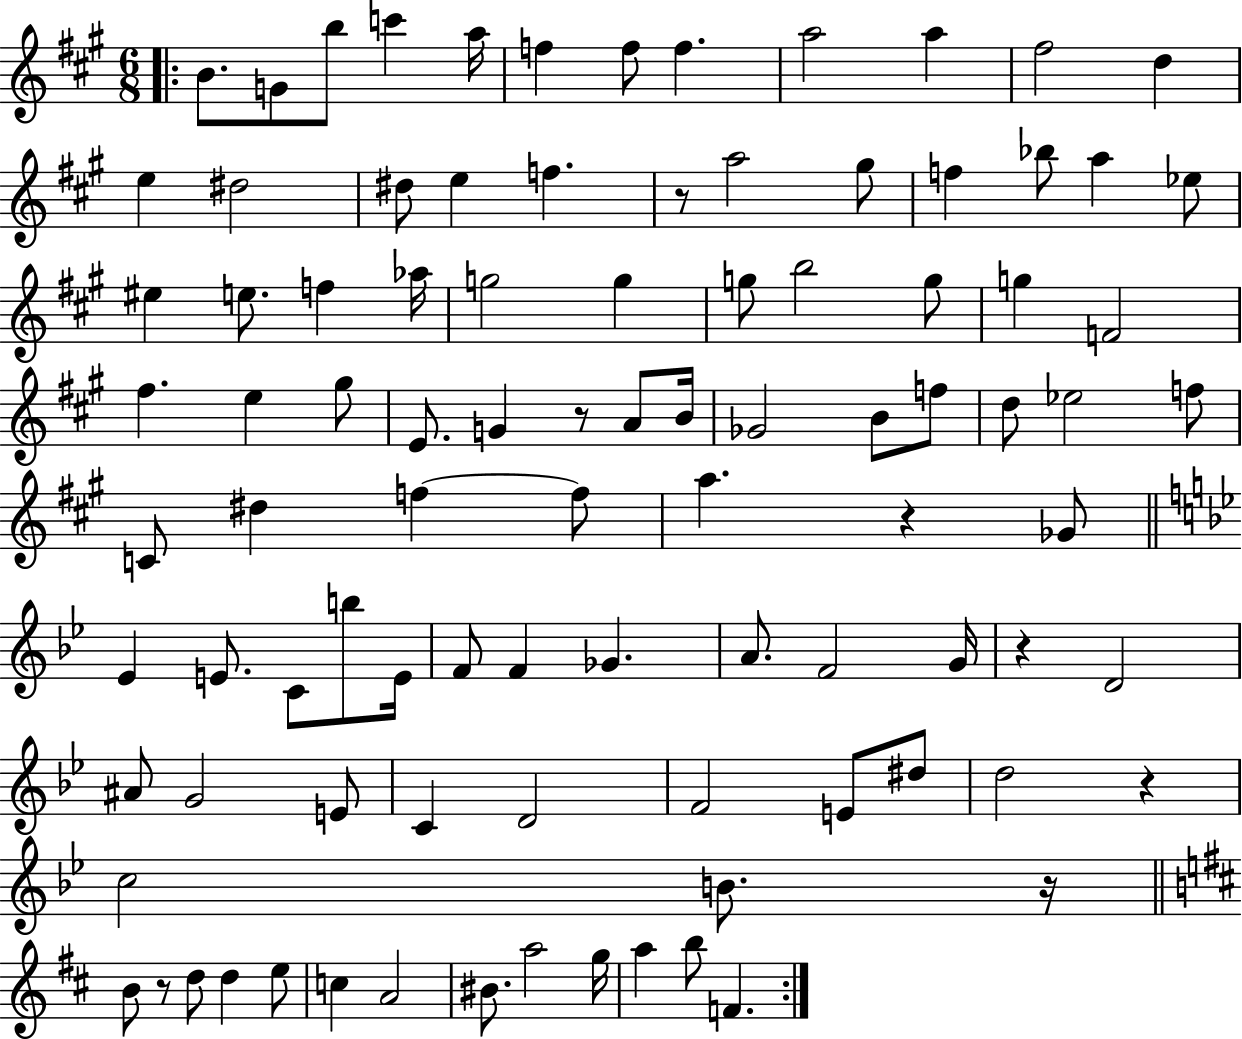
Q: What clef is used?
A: treble